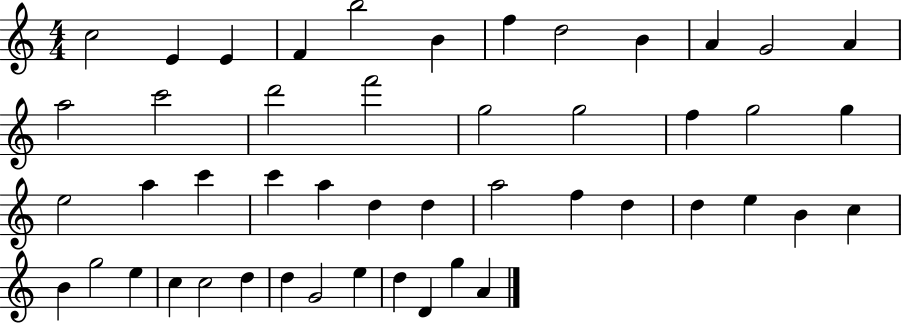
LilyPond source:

{
  \clef treble
  \numericTimeSignature
  \time 4/4
  \key c \major
  c''2 e'4 e'4 | f'4 b''2 b'4 | f''4 d''2 b'4 | a'4 g'2 a'4 | \break a''2 c'''2 | d'''2 f'''2 | g''2 g''2 | f''4 g''2 g''4 | \break e''2 a''4 c'''4 | c'''4 a''4 d''4 d''4 | a''2 f''4 d''4 | d''4 e''4 b'4 c''4 | \break b'4 g''2 e''4 | c''4 c''2 d''4 | d''4 g'2 e''4 | d''4 d'4 g''4 a'4 | \break \bar "|."
}